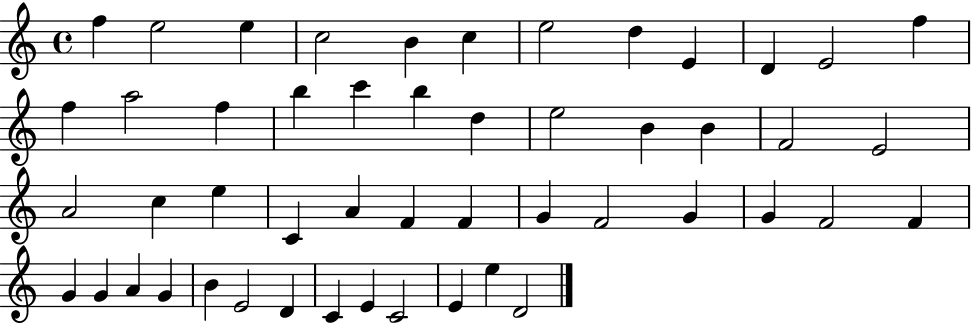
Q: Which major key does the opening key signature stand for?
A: C major